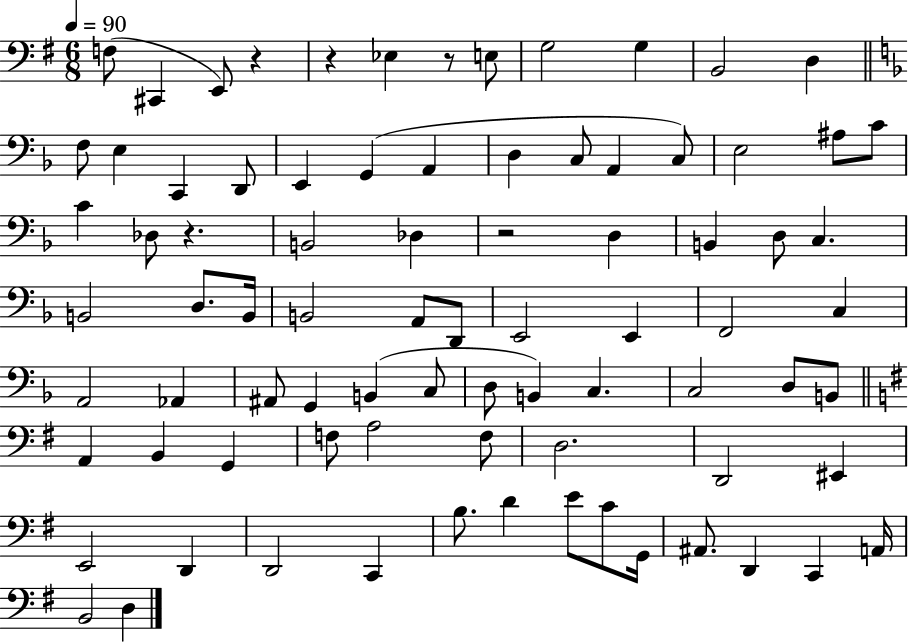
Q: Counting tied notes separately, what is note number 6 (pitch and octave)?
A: G3